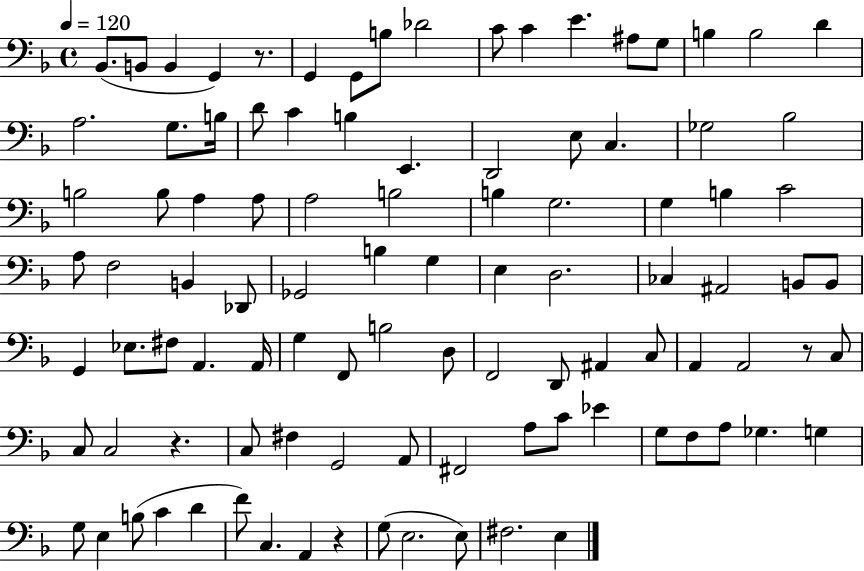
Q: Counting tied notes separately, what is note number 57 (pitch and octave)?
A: A2